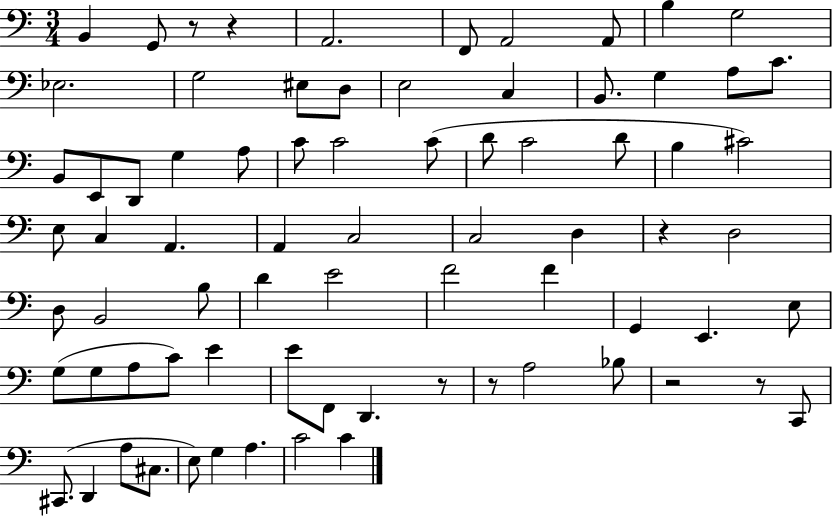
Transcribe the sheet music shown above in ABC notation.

X:1
T:
M:3/4
L:1/8
K:C clef=bass
B,,2 G,, z z2 | A,,6 | F,, A,,4 A,, | B,2 G,4 |
_E,6 | G,4 ^E, D, | E,4 C,2 | B,,3/2 G,2 A, C3/2 |
B,, E,, D,, G,2 A, | C C4 (C | D C4 D | B,2 ^C4) |
E, C,2 A,,3 | A,,2 C,4 | C,4 D,2 | z2 D,4 |
D, B,,4 B, | D2 E4 | F4 F2 | G,,2 E,,3 E, |
(G, G, A, C) E2 | E F,, D,,3 z | z A,4 _B, | z4 z C,, |
(^C,,3/2 D,,2 A, ^C,3/2 | E,) G,2 A,3 | C4 C2 |]